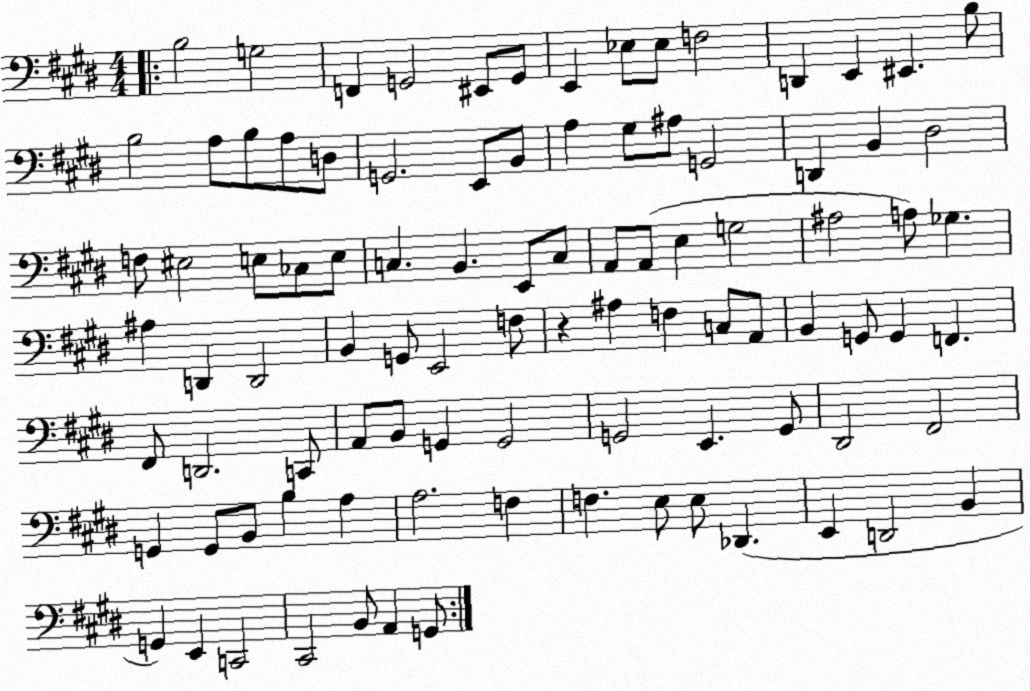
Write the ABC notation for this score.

X:1
T:
M:4/4
L:1/8
K:E clef=bass
|: B,4 =G,4 | =F,,2 =G,,4 ^E,, =G,, | E,,2 _E, _E, =F,4 | =D,,2 E,,2 ^E,,3 B, |
B,4 A, B, A, =D, | =G,,6 E,, B,, | A,2 G, ^A, =G,,4 | =D,,2 B,,2 ^D,4 |
=F, ^E,4 =E, _C, =E, | =C,3 B,,3 E,, =C, | A,, (A,, E,2 =G,4 | ^A,4 =A,) _G,3 |
^A,2 =D,,2 =D,,4 | B,,2 =G,, E,,4 =F, | z2 ^A,2 =F,2 =C, =A,, | B,,2 =G,, =G,,2 =F,,3 |
F,, =D,,6 =C,, | A,, B,, =G,,2 =G,,4 | =G,,4 E,,3 =G,, | D,,4 F,,4 |
=G,,2 =G,, B,, B,2 A,2 | A,6 =F,2 | =F,3 E, E, (_D,,3 | E,,2 =D,,4 B,,2 |
=G,,2) E,,2 =C,,4 | C,,4 B,, A,,2 =G,, :|